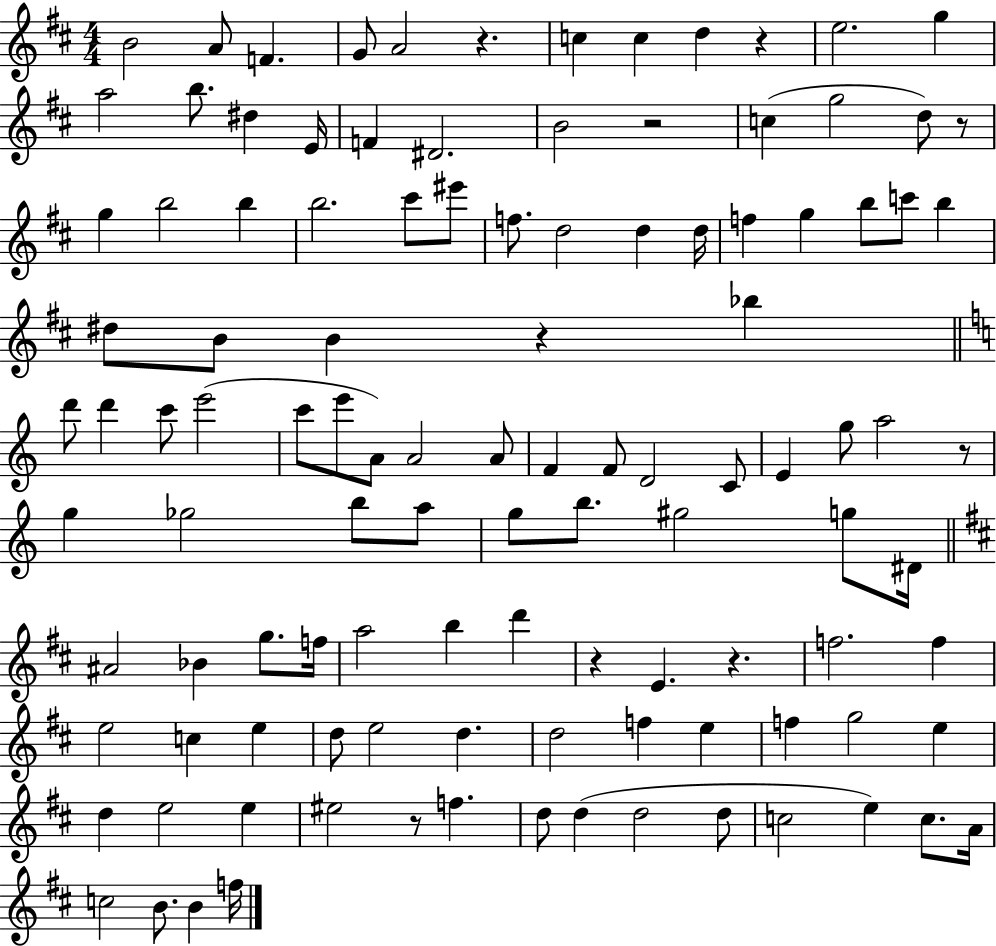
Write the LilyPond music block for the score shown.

{
  \clef treble
  \numericTimeSignature
  \time 4/4
  \key d \major
  b'2 a'8 f'4. | g'8 a'2 r4. | c''4 c''4 d''4 r4 | e''2. g''4 | \break a''2 b''8. dis''4 e'16 | f'4 dis'2. | b'2 r2 | c''4( g''2 d''8) r8 | \break g''4 b''2 b''4 | b''2. cis'''8 eis'''8 | f''8. d''2 d''4 d''16 | f''4 g''4 b''8 c'''8 b''4 | \break dis''8 b'8 b'4 r4 bes''4 | \bar "||" \break \key c \major d'''8 d'''4 c'''8 e'''2( | c'''8 e'''8 a'8) a'2 a'8 | f'4 f'8 d'2 c'8 | e'4 g''8 a''2 r8 | \break g''4 ges''2 b''8 a''8 | g''8 b''8. gis''2 g''8 dis'16 | \bar "||" \break \key d \major ais'2 bes'4 g''8. f''16 | a''2 b''4 d'''4 | r4 e'4. r4. | f''2. f''4 | \break e''2 c''4 e''4 | d''8 e''2 d''4. | d''2 f''4 e''4 | f''4 g''2 e''4 | \break d''4 e''2 e''4 | eis''2 r8 f''4. | d''8 d''4( d''2 d''8 | c''2 e''4) c''8. a'16 | \break c''2 b'8. b'4 f''16 | \bar "|."
}